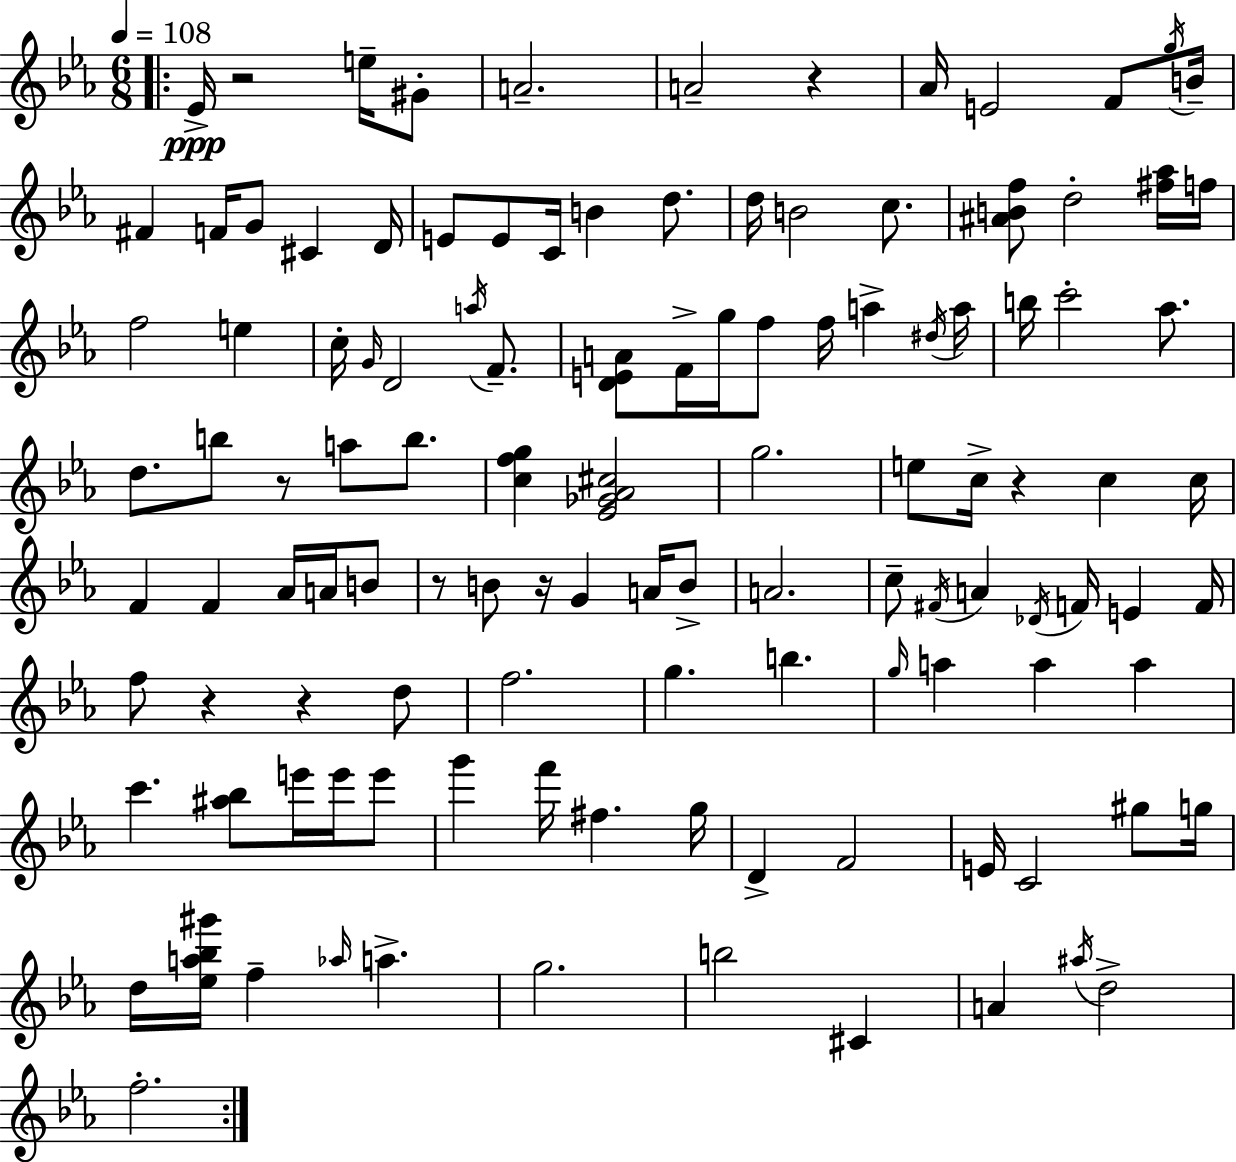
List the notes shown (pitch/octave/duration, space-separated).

Eb4/s R/h E5/s G#4/e A4/h. A4/h R/q Ab4/s E4/h F4/e {G5/s} B4/s F#4/q F4/s G4/e C#4/q D4/s E4/e E4/e C4/s B4/q D5/e. D5/s B4/h C5/e. [A#4,B4,F5]/e D5/h [F#5,Ab5]/s F5/s F5/h E5/q C5/s {G4/s} D4/h {A5/s} F4/e. [D4,E4,A4]/e F4/s G5/s F5/e F5/s A5/q {D#5/s} A5/s B5/s C6/h Ab5/e. D5/e. B5/e R/e A5/e B5/e. [C5,F5,G5]/q [Eb4,Gb4,Ab4,C#5]/h G5/h. E5/e C5/s R/q C5/q C5/s F4/q F4/q Ab4/s A4/s B4/e R/e B4/e R/s G4/q A4/s B4/e A4/h. C5/e {F#4/s} A4/q {Db4/s} F4/s E4/q F4/s F5/e R/q R/q D5/e F5/h. G5/q. B5/q. {G5/s} A5/q A5/q A5/q C6/q. [A#5,Bb5]/e E6/s E6/s E6/e G6/q F6/s F#5/q. G5/s D4/q F4/h E4/s C4/h G#5/e G5/s D5/s [Eb5,A5,Bb5,G#6]/s F5/q {Ab5/s} A5/q. G5/h. B5/h C#4/q A4/q {A#5/s} D5/h F5/h.